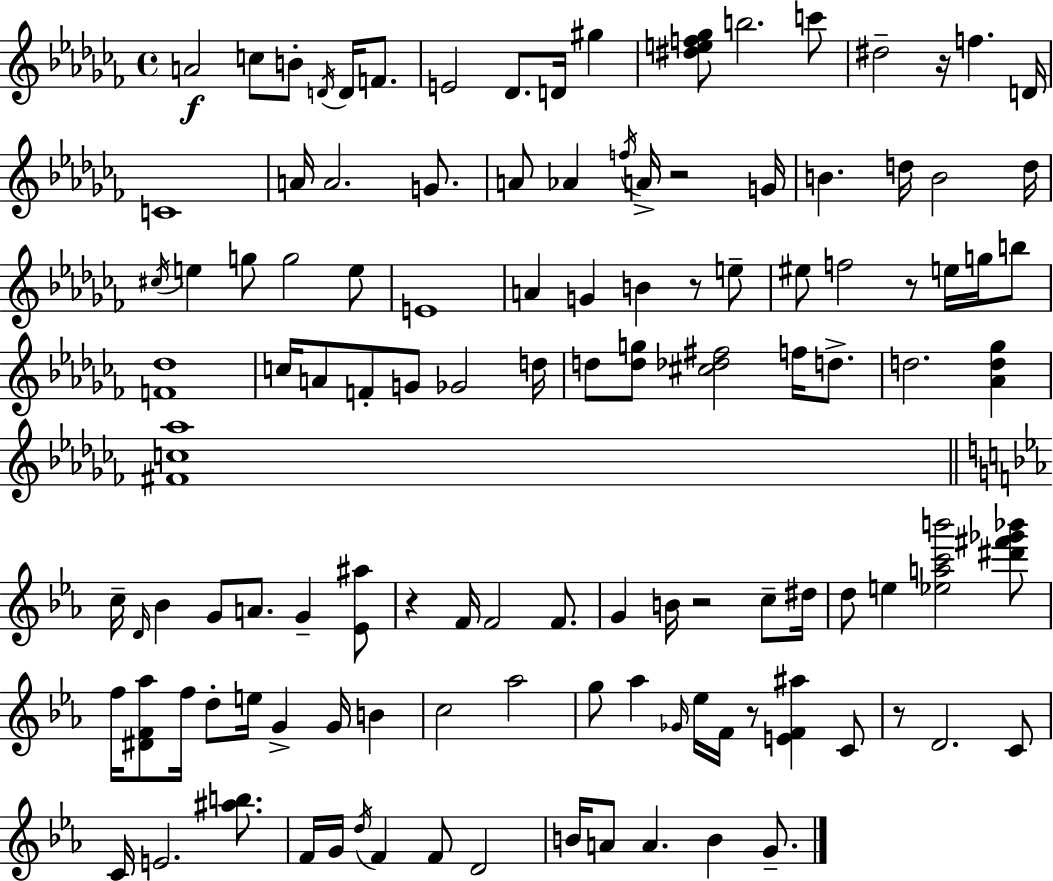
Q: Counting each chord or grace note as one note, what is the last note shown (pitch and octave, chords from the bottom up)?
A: G4